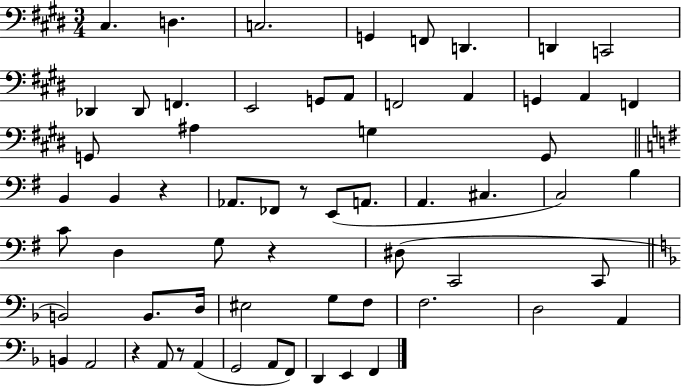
C#3/q. D3/q. C3/h. G2/q F2/e D2/q. D2/q C2/h Db2/q Db2/e F2/q. E2/h G2/e A2/e F2/h A2/q G2/q A2/q F2/q G2/e A#3/q G3/q G2/e B2/q B2/q R/q Ab2/e. Fb2/e R/e E2/e A2/e. A2/q. C#3/q. C3/h B3/q C4/e D3/q G3/e R/q D#3/e C2/h C2/e B2/h B2/e. D3/s E#3/h G3/e F3/e F3/h. D3/h A2/q B2/q A2/h R/q A2/e R/e A2/q G2/h A2/e F2/e D2/q E2/q F2/q